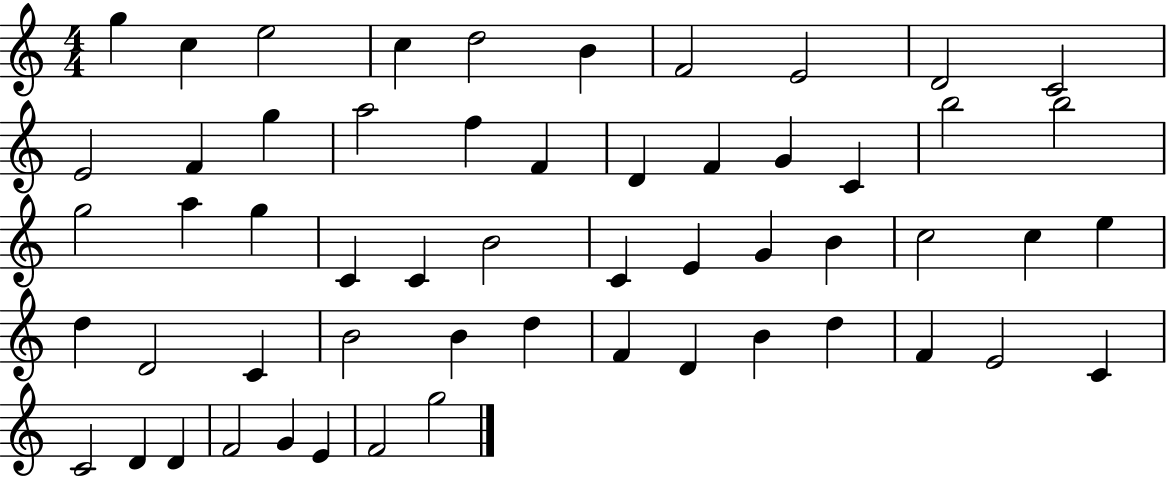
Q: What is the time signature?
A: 4/4